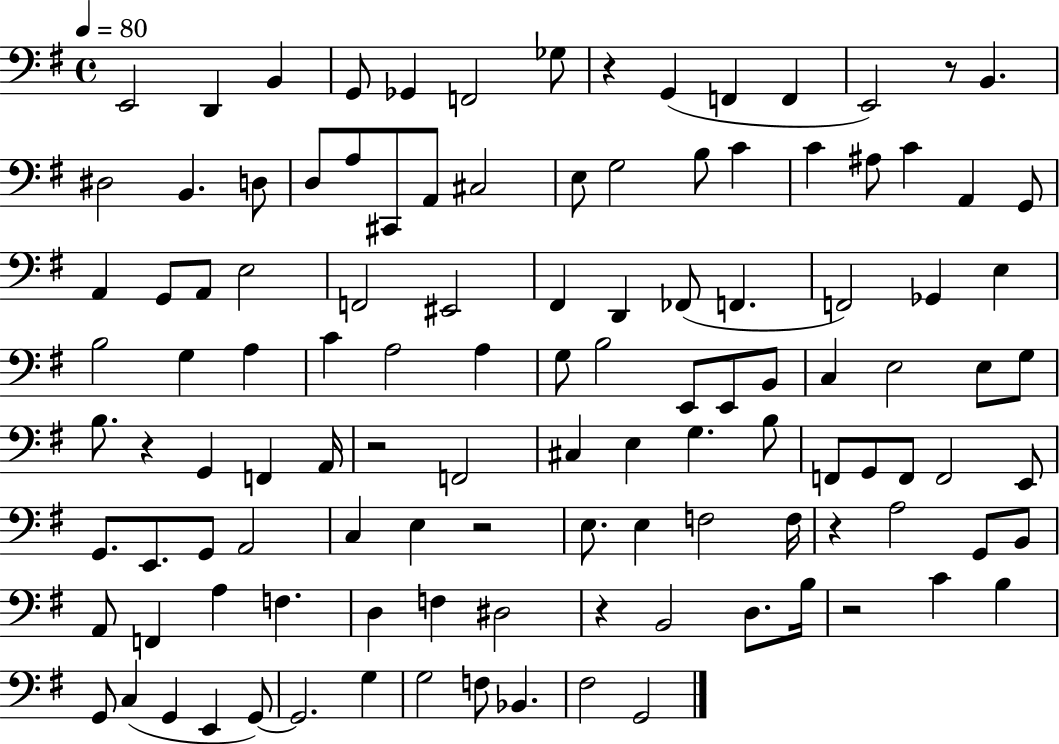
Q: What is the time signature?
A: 4/4